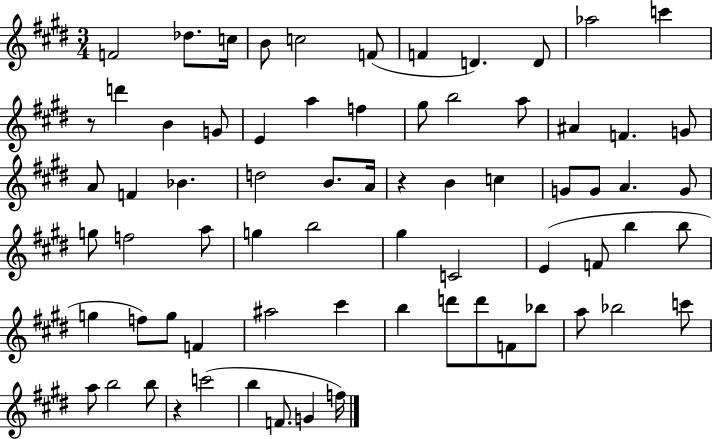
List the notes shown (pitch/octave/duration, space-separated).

F4/h Db5/e. C5/s B4/e C5/h F4/e F4/q D4/q. D4/e Ab5/h C6/q R/e D6/q B4/q G4/e E4/q A5/q F5/q G#5/e B5/h A5/e A#4/q F4/q. G4/e A4/e F4/q Bb4/q. D5/h B4/e. A4/s R/q B4/q C5/q G4/e G4/e A4/q. G4/e G5/e F5/h A5/e G5/q B5/h G#5/q C4/h E4/q F4/e B5/q B5/e G5/q F5/e G5/e F4/q A#5/h C#6/q B5/q D6/e D6/e F4/e Bb5/e A5/e Bb5/h C6/e A5/e B5/h B5/e R/q C6/h B5/q F4/e. G4/q F5/s